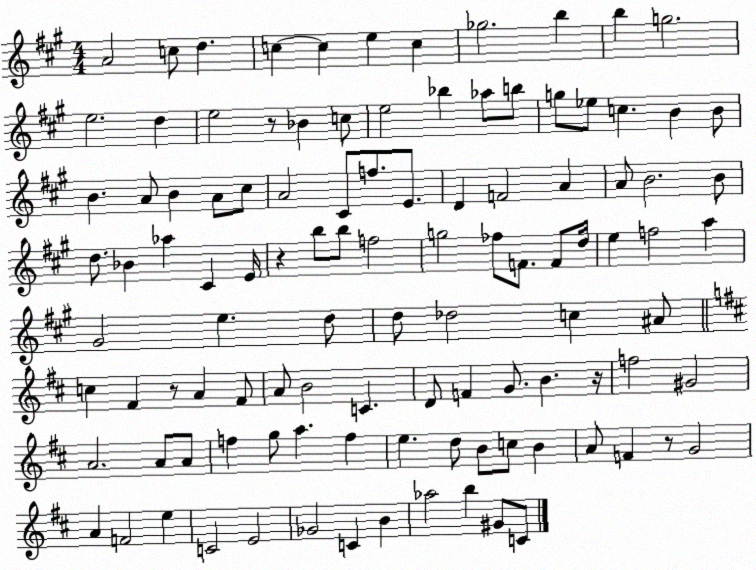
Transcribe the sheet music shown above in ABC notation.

X:1
T:
M:4/4
L:1/8
K:A
A4 =c d3 | =c2- =c2 e2 =c2 | _g6 b2 | b2 =g6 |
e6 d2 | e4 z _B2 =c | e4 _b2 _a =b | =g _e =c3 B2 B |
B3 A B2 A c | A4 C =f3/2 E3/2 | D2 =F4 A2 | A B6 B |
d3/2 _B2 _a2 C2 E/2 | z2 b b =f4 | =g4 _f =F3/2 =F d/2 | e2 =f4 a2 |
G4 e3 d | d _d4 =c2 ^A ||
K:D
=c2 F2 z A2 F | A B4 =C3 | D =F2 G3/2 B3 z/2 | =f4 ^G4 |
A6 A A | =f2 g a3 =f2 | e3 d B =c B2 | A =F2 z G4 |
A2 =F4 e2 | =C4 E4 | _G4 =C2 B2 | _a4 b2 ^G =C |]